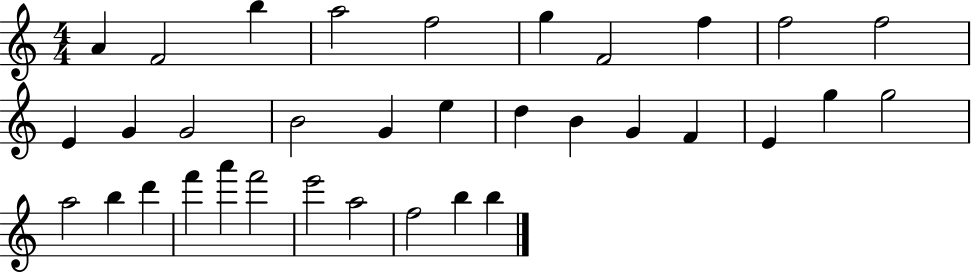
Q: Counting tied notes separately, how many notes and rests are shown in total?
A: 34